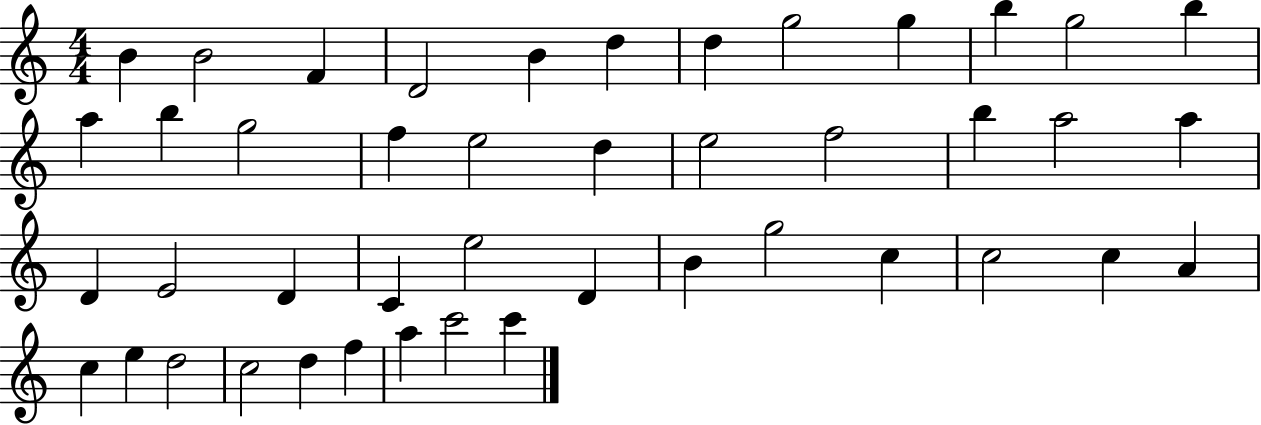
B4/q B4/h F4/q D4/h B4/q D5/q D5/q G5/h G5/q B5/q G5/h B5/q A5/q B5/q G5/h F5/q E5/h D5/q E5/h F5/h B5/q A5/h A5/q D4/q E4/h D4/q C4/q E5/h D4/q B4/q G5/h C5/q C5/h C5/q A4/q C5/q E5/q D5/h C5/h D5/q F5/q A5/q C6/h C6/q